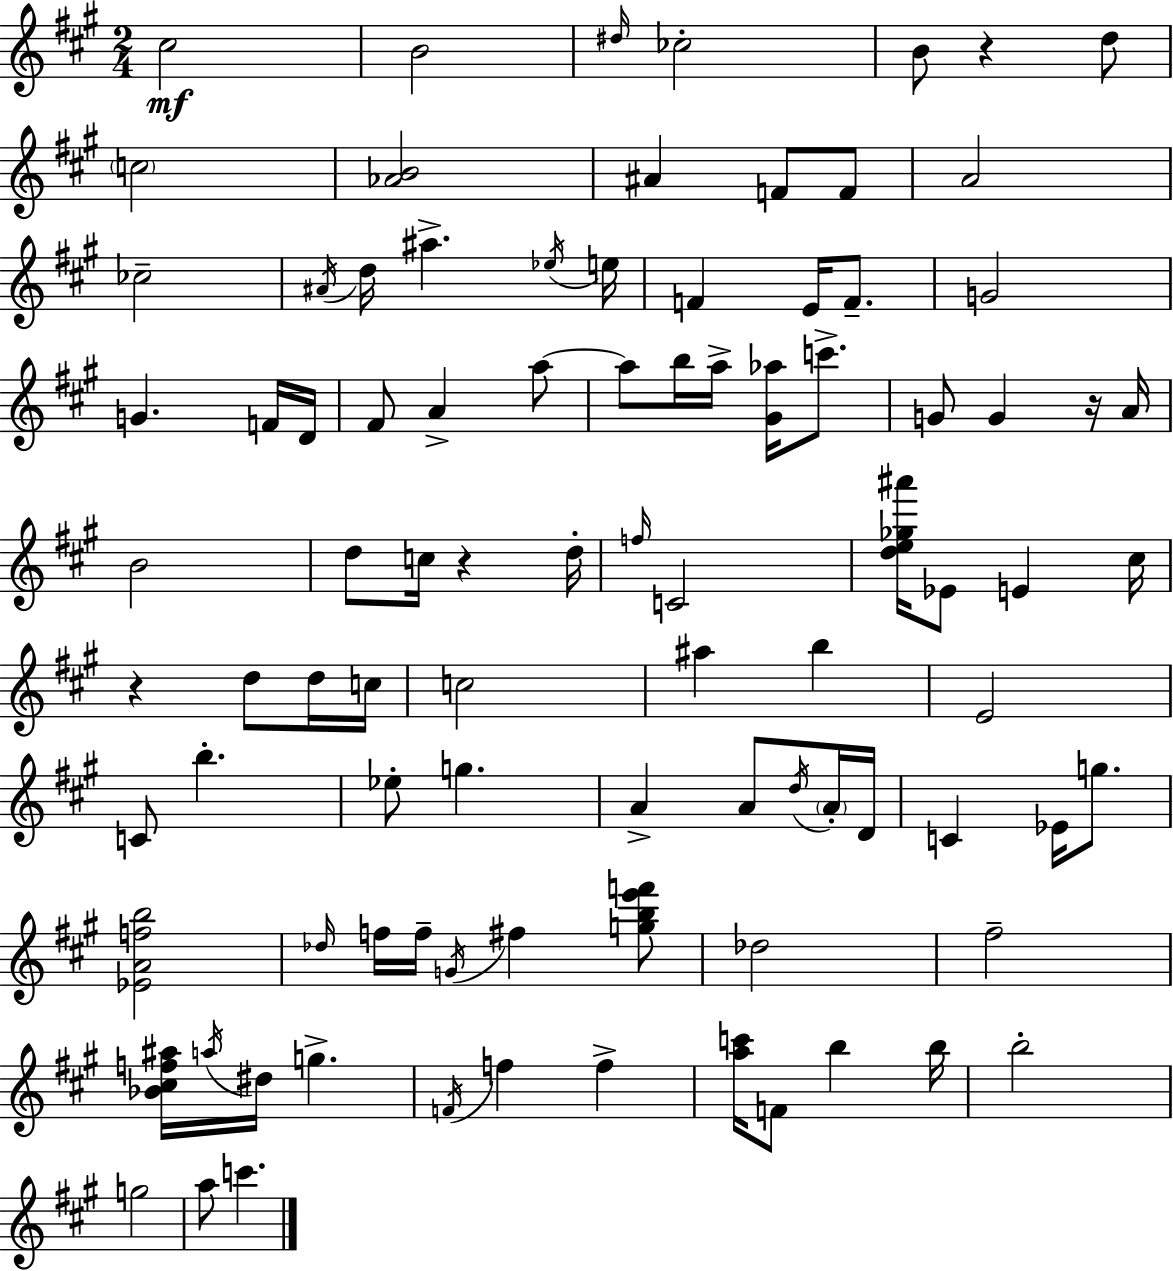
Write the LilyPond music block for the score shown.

{
  \clef treble
  \numericTimeSignature
  \time 2/4
  \key a \major
  cis''2\mf | b'2 | \grace { dis''16 } ces''2-. | b'8 r4 d''8 | \break \parenthesize c''2 | <aes' b'>2 | ais'4 f'8 f'8 | a'2 | \break ces''2-- | \acciaccatura { ais'16 } d''16 ais''4.-> \acciaccatura { ees''16 } e''16 | f'4 e'16 f'8.-- | g'2 | \break g'4. f'16 d'16 | fis'8 a'4-> a''8~ | a''8 b''16 a''16-> <gis' aes''>16 c'''8.-> | g'8 g'4 r16 a'16 | \break b'2 | d''8 c''16 r4 d''16-. | \grace { f''16 } c'2 | <d'' e'' ges'' ais'''>16 ees'8 e'4 cis''16 | \break r4 d''8 d''16 c''16 | c''2 | ais''4 b''4 | e'2 | \break c'8 b''4.-. | ees''8-. g''4. | a'4-> a'8 \acciaccatura { d''16 } \parenthesize a'16-. d'16 | c'4 ees'16 g''8. | \break <ees' a' f'' b''>2 | \grace { des''16 } f''16 f''16-- \acciaccatura { g'16 } fis''4 <g'' b'' e''' f'''>8 | des''2 | fis''2-- | \break <bes' cis'' f'' ais''>16 \acciaccatura { a''16 } dis''16 g''4.-> | \acciaccatura { f'16 } f''4 f''4-> | <a'' c'''>16 f'8 b''4 b''16 | b''2-. | \break g''2 | a''8 c'''4. | \bar "|."
}